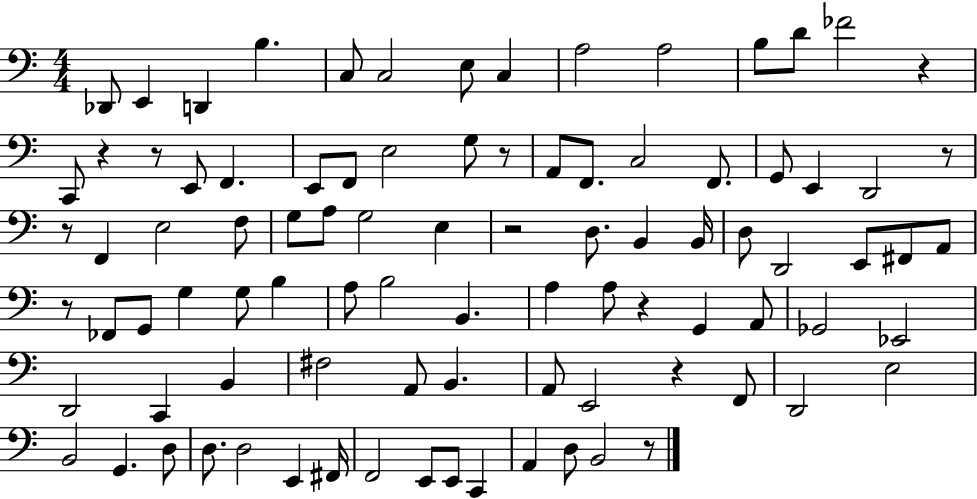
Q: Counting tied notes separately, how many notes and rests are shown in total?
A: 92